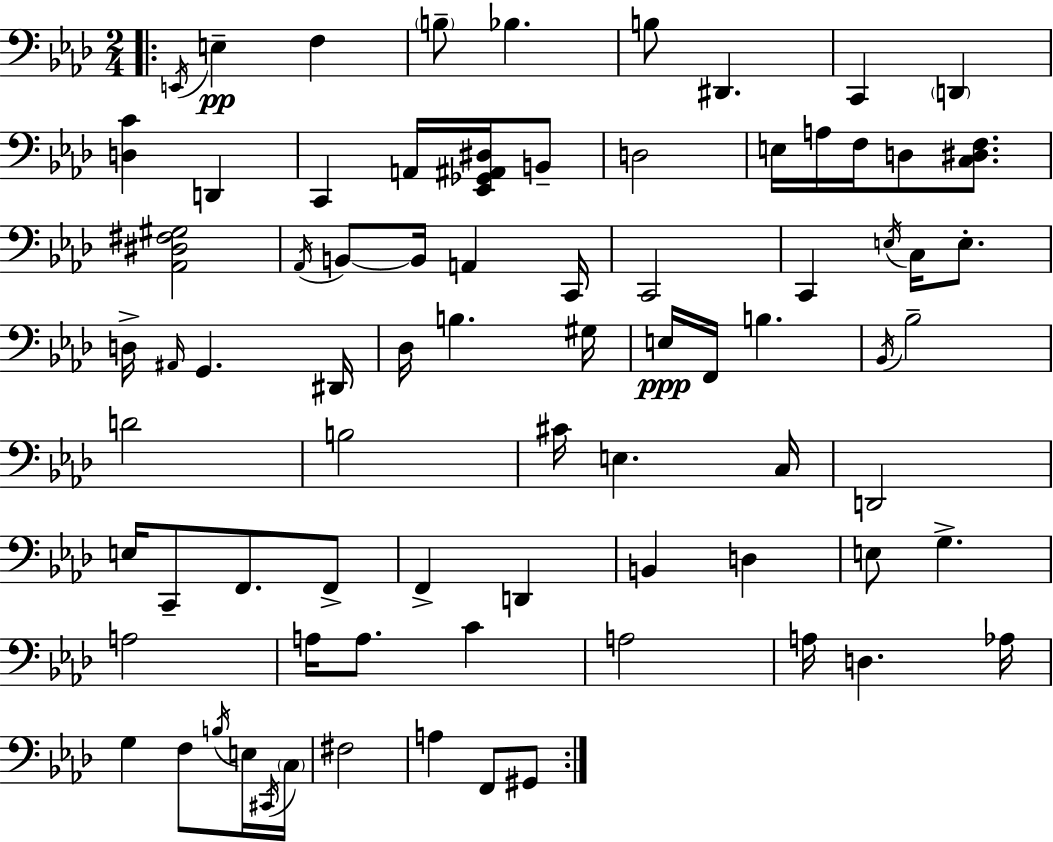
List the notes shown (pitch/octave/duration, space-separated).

{E2/s} E3/q F3/q B3/e Bb3/q. B3/e D#2/q. C2/q D2/q [D3,C4]/q D2/q C2/q A2/s [Eb2,Gb2,A#2,D#3]/s B2/e D3/h E3/s A3/s F3/s D3/e [C3,D#3,F3]/e. [Ab2,D#3,F#3,G#3]/h {Ab2/s} B2/e B2/s A2/q C2/s C2/h C2/q {E3/s} C3/s E3/e. D3/s {A#2/s} G2/q. D#2/s Db3/s B3/q. G#3/s E3/s F2/s B3/q. {Bb2/s} Bb3/h D4/h B3/h C#4/s E3/q. C3/s D2/h E3/s C2/e F2/e. F2/e F2/q D2/q B2/q D3/q E3/e G3/q. A3/h A3/s A3/e. C4/q A3/h A3/s D3/q. Ab3/s G3/q F3/e {B3/s} E3/s {C#2/s} C3/s F#3/h A3/q F2/e G#2/e